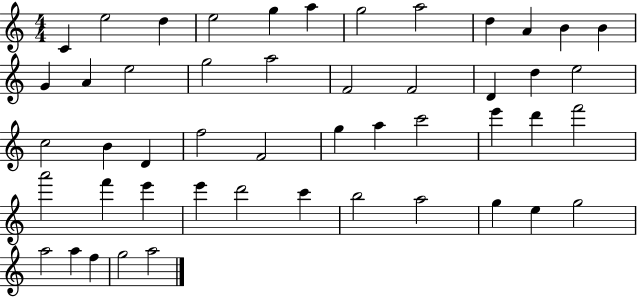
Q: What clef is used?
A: treble